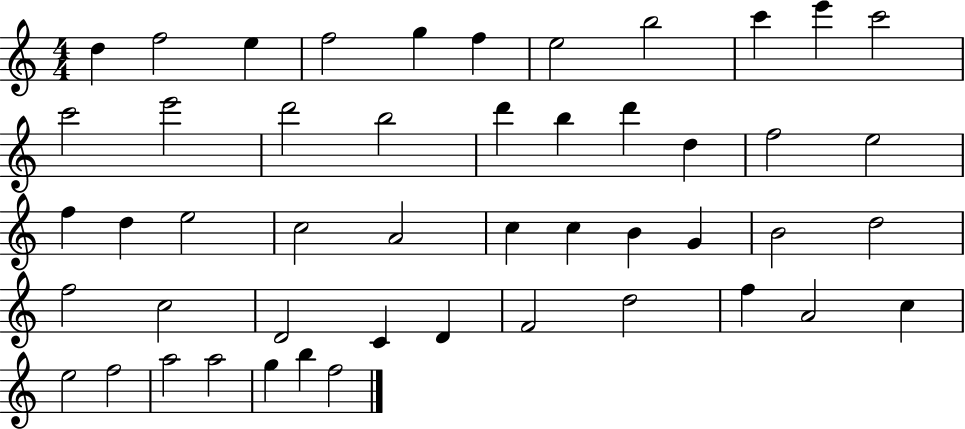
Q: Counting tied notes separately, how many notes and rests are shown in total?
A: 49